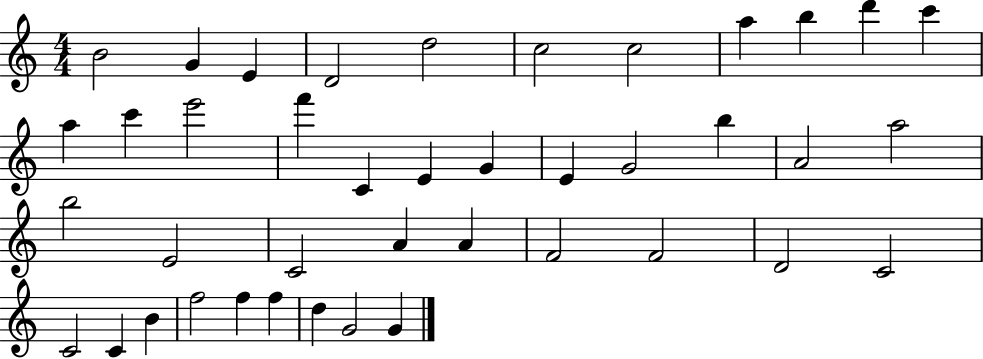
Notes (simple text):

B4/h G4/q E4/q D4/h D5/h C5/h C5/h A5/q B5/q D6/q C6/q A5/q C6/q E6/h F6/q C4/q E4/q G4/q E4/q G4/h B5/q A4/h A5/h B5/h E4/h C4/h A4/q A4/q F4/h F4/h D4/h C4/h C4/h C4/q B4/q F5/h F5/q F5/q D5/q G4/h G4/q